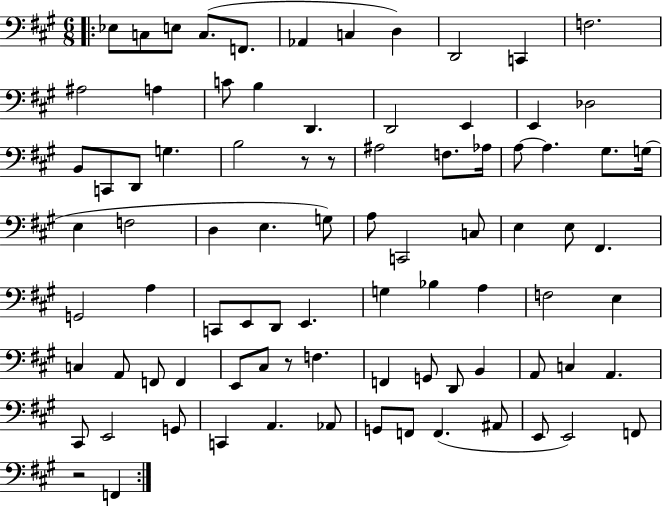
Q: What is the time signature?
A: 6/8